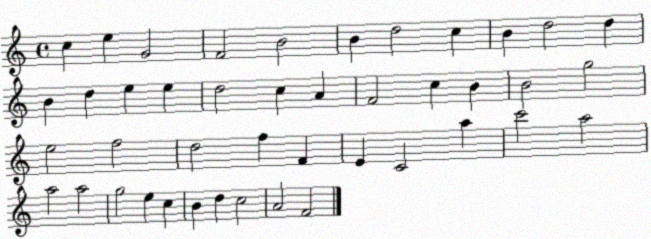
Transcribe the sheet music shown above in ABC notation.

X:1
T:
M:C
L:1/8
K:C
c2 e2 G4 | F4 B4 | B2 d4 c2 | B2 d4 d2 |
B2 d2 e2 e2 | d4 c2 A2 | F4 c2 B2 | B4 g4 |
e4 f4 | d4 f2 F2 | E2 C4 a2 | c'4 a4 |
a4 a4 | g4 e2 c2 | B2 d2 c4 | A4 F4 |]